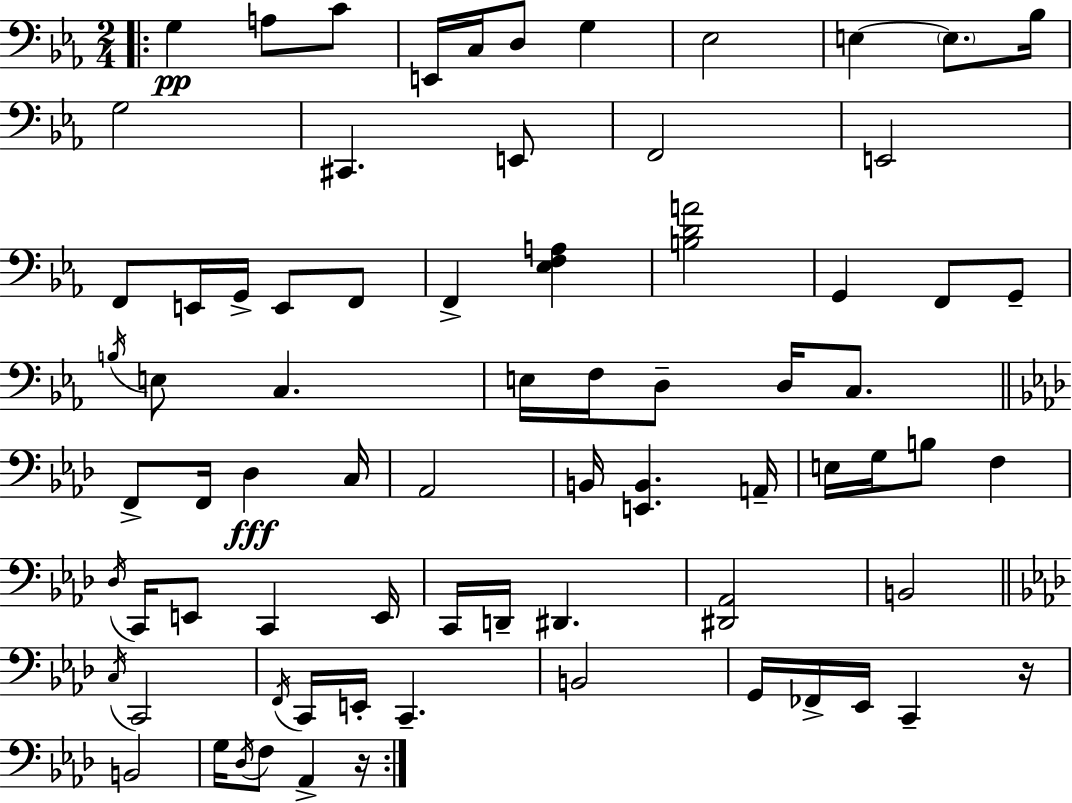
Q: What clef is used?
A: bass